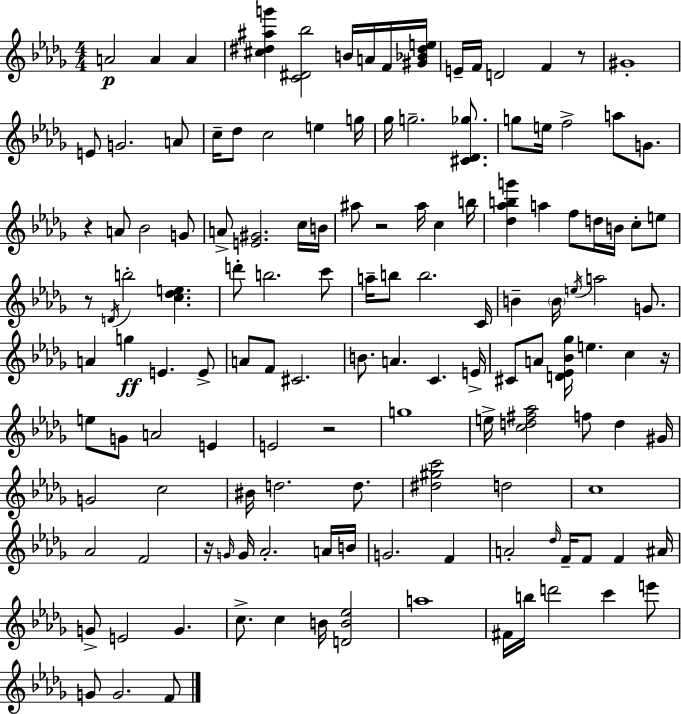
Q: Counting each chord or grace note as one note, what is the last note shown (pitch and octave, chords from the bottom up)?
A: F4